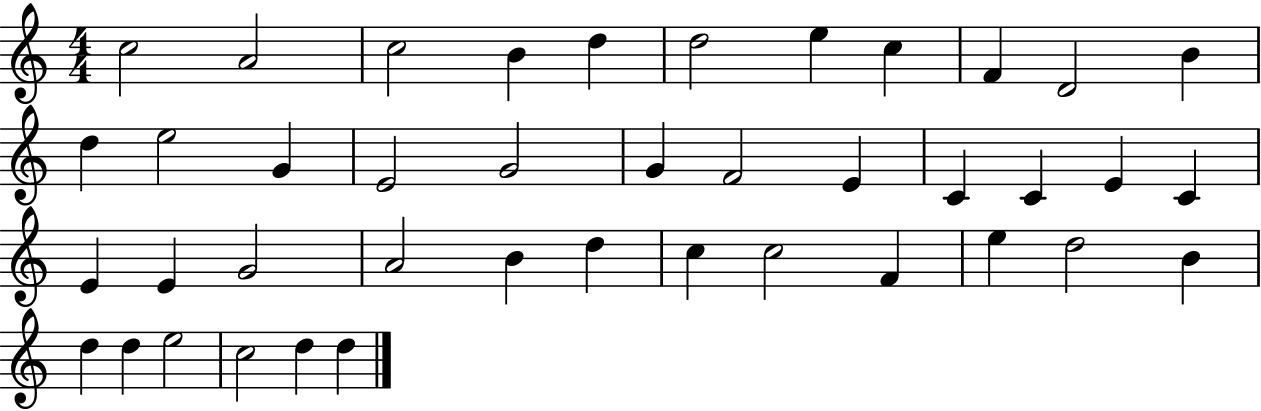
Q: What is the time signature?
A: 4/4